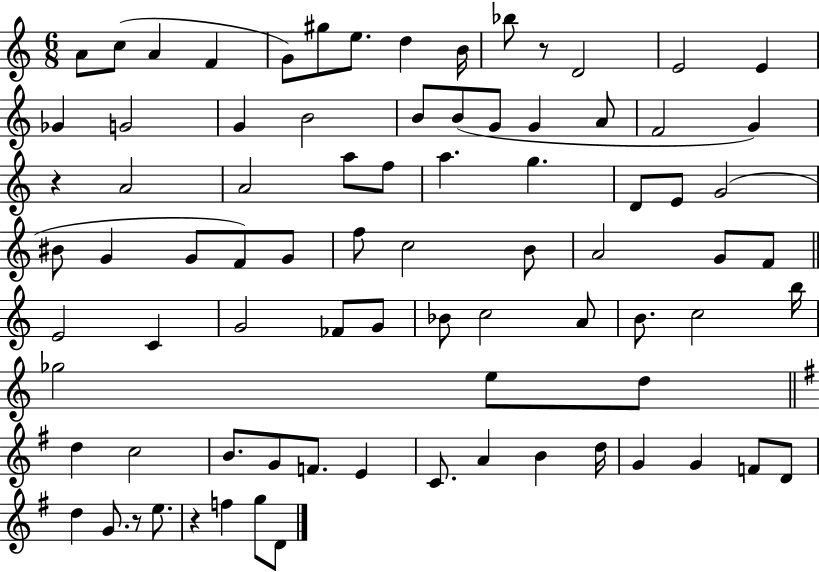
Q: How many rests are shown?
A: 4